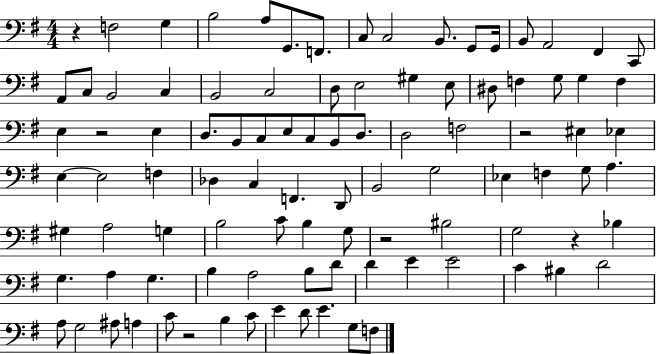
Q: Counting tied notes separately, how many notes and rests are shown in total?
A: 97